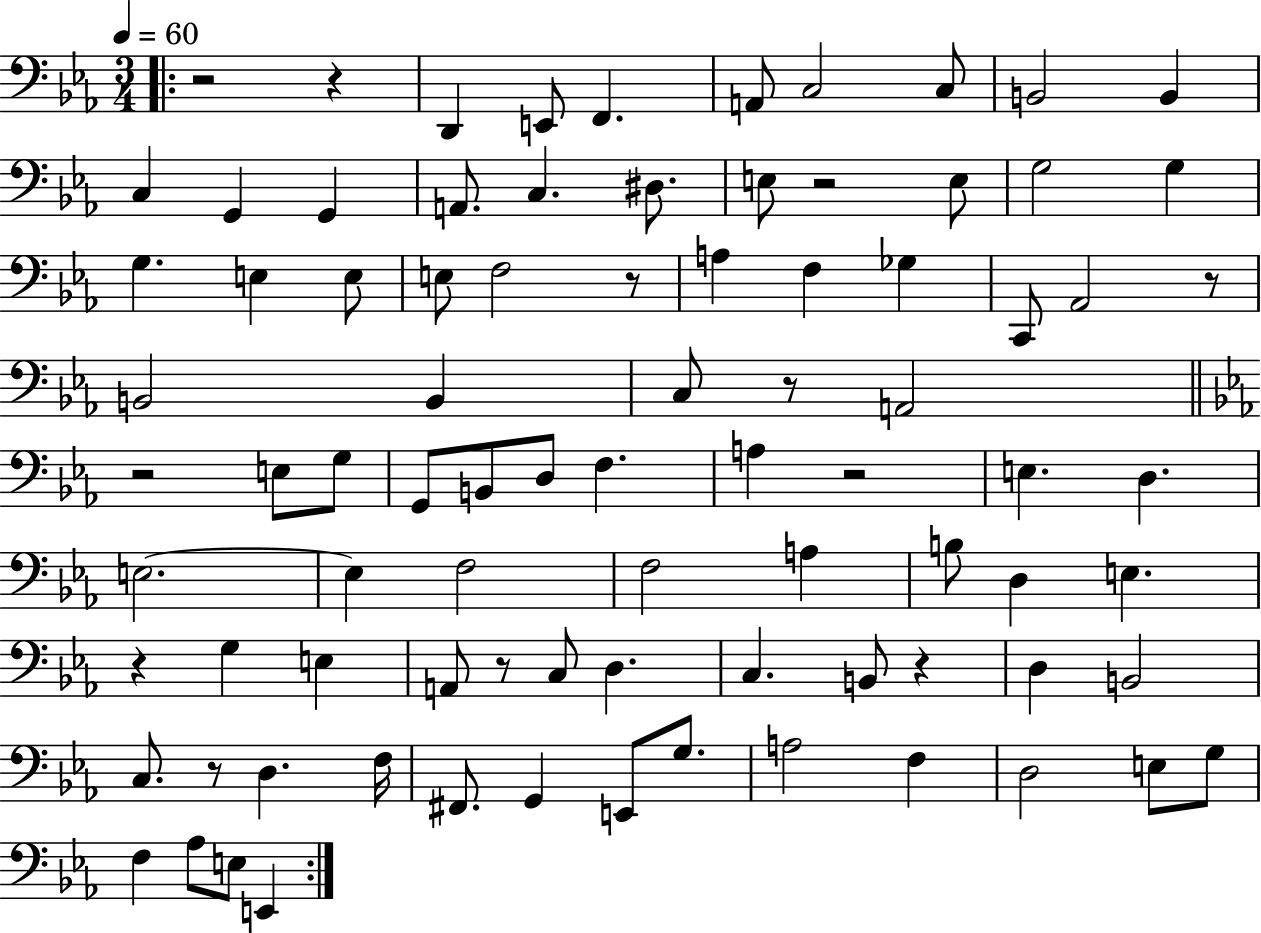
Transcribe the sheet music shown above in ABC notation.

X:1
T:
M:3/4
L:1/8
Q:1/4=60
K:Eb clef=bass
|: z4 z2 | D,,2 =E,, F,,3 | =A,, C,4 C, | =B,,4 =B,,2 |
C,2 G,,2 G,,2 | =A,,3/2 C,3 ^D,3/2 | =E, z4 =E, | G,4 G,2 |
G,3 =E,2 =E, | =E, F,4 z | =A,2 F,2 _G,2 | C,, A,,4 z |
=B,,4 =B,,2 | C, z =A,,4 ||
K:Eb clef=bass
z4 =E, G, | G,, =B,, D, F,3 | =A,2 z4 | =E,3 D,3 |
=E,6- | =E,2 F,4 | F,4 =A,2 | =B, D,2 =E,3 |
z2 G,2 =E,2 | =A,, z C, D,3 | C,3 =B,, z2 | D,2 =B,,4 |
C,3/2 z D,3 F,/2 | ^F,,3/2 G,,2 =E,, G,3/2 | =A,4 F,2 | D,4 =E, G, |
F,2 A, =E, =E,,2 :|